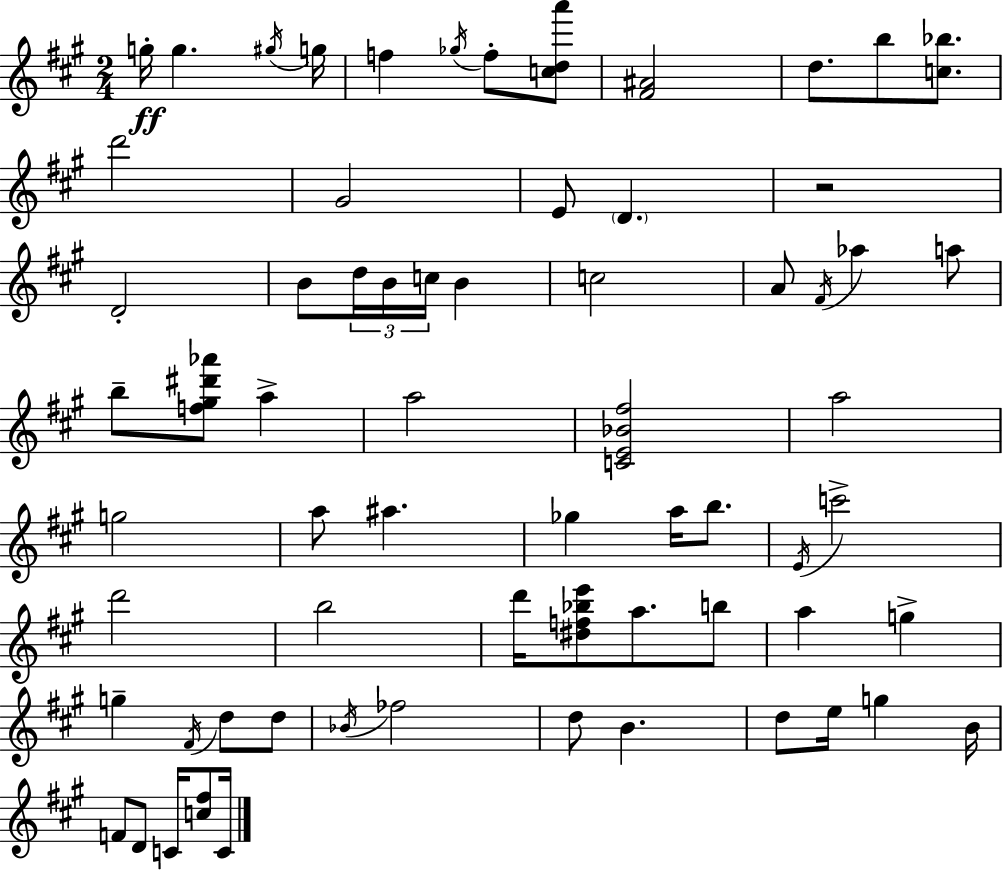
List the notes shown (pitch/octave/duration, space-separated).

G5/s G5/q. {G#5/s} G5/s F5/q {Gb5/s} F5/e [C5,D5,A6]/e [F#4,A#4]/h D5/e. B5/e [C5,Bb5]/e. D6/h G#4/h E4/e D4/q. R/h D4/h B4/e 3(D5/s B4/s C5/s) B4/q C5/h A4/e {F#4/s} Ab5/q A5/e B5/e [F5,G#5,D#6,Ab6]/e A5/q A5/h [C4,E4,Bb4,F#5]/h A5/h G5/h A5/e A#5/q. Gb5/q A5/s B5/e. {E4/s} C6/h D6/h B5/h D6/s [D#5,F5,Bb5,E6]/e A5/e. B5/e A5/q G5/q G5/q {F#4/s} D5/e D5/e {Bb4/s} Fb5/h D5/e B4/q. D5/e E5/s G5/q B4/s F4/e D4/e C4/s [C5,F#5]/e C4/s